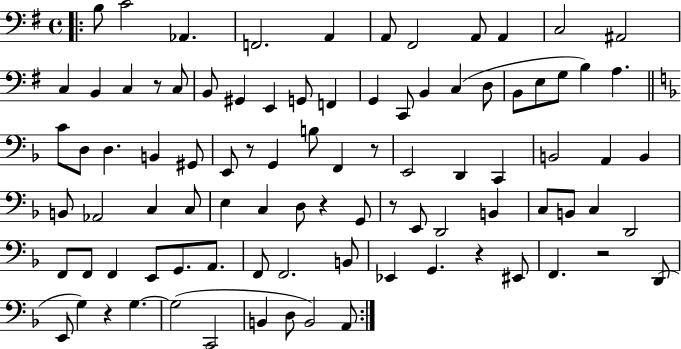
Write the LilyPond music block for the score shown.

{
  \clef bass
  \time 4/4
  \defaultTimeSignature
  \key g \major
  \repeat volta 2 { \bar ".|:" b8 c'2 aes,4. | f,2. a,4 | a,8 fis,2 a,8 a,4 | c2 ais,2 | \break c4 b,4 c4 r8 c8 | b,8 gis,4 e,4 g,8 f,4 | g,4 c,8 b,4 c4( d8 | b,8 e8 g8 b4) a4. | \break \bar "||" \break \key d \minor c'8 d8 d4. b,4 gis,8 | e,8 r8 g,4 b8 f,4 r8 | e,2 d,4 c,4 | b,2 a,4 b,4 | \break b,8 aes,2 c4 c8 | e4 c4 d8 r4 g,8 | r8 e,8 d,2 b,4 | c8 b,8 c4 d,2 | \break f,8 f,8 f,4 e,8 g,8. a,8. | f,8 f,2. b,8 | ees,4 g,4. r4 eis,8 | f,4. r2 d,8( | \break e,8 g4) r4 g4.~ | g2( c,2 | b,4 d8 b,2) a,8 | }
}